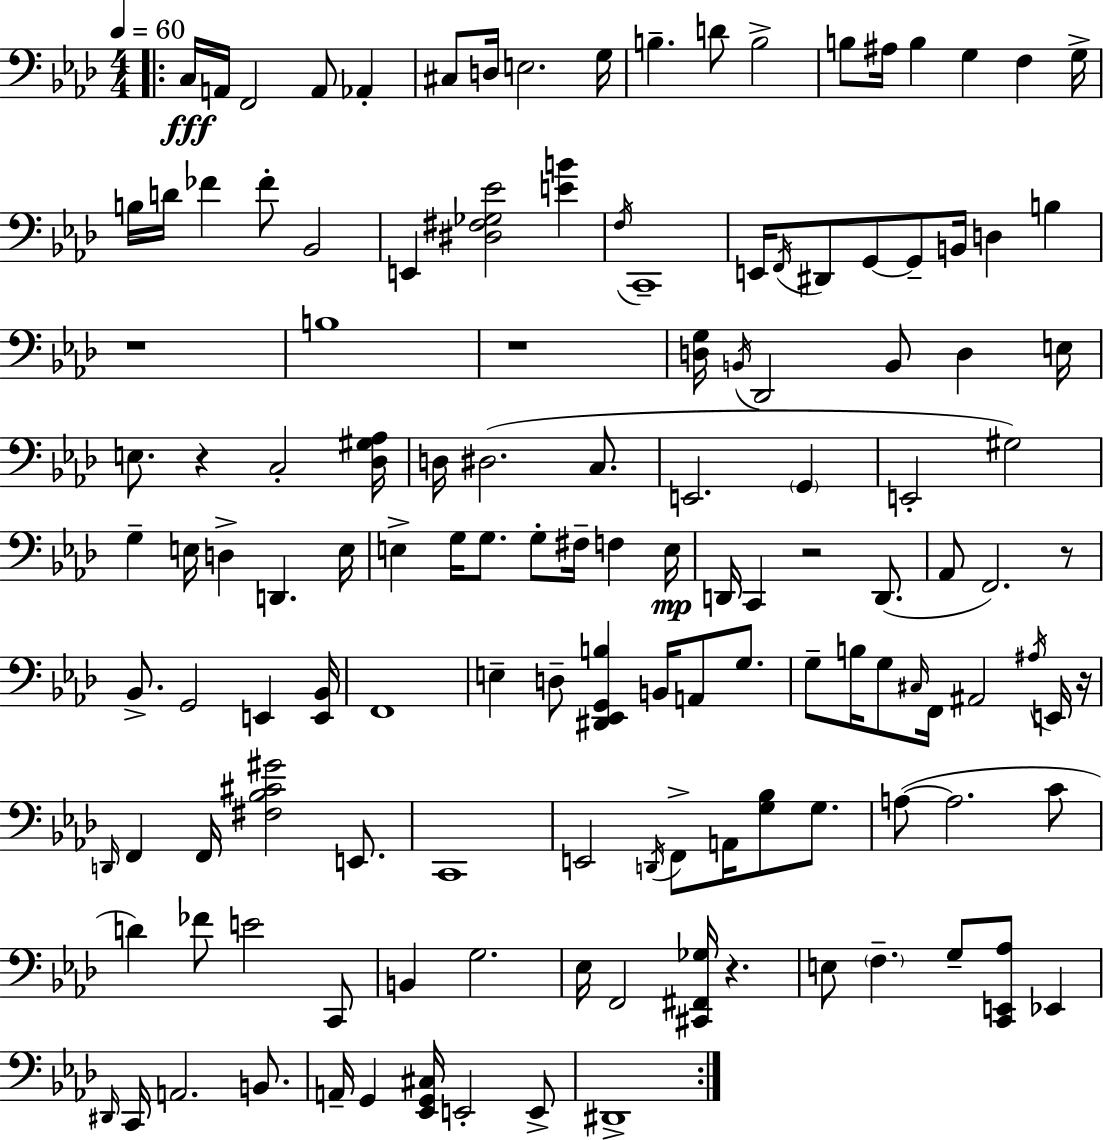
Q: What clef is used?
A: bass